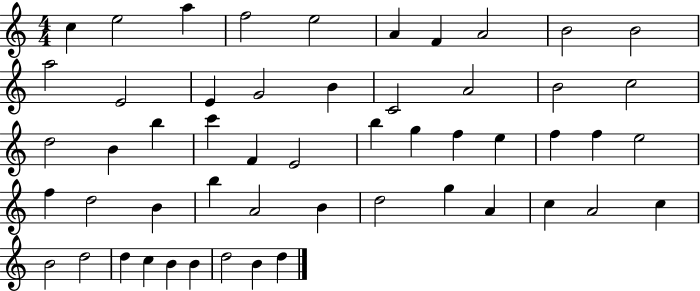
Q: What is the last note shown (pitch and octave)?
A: D5